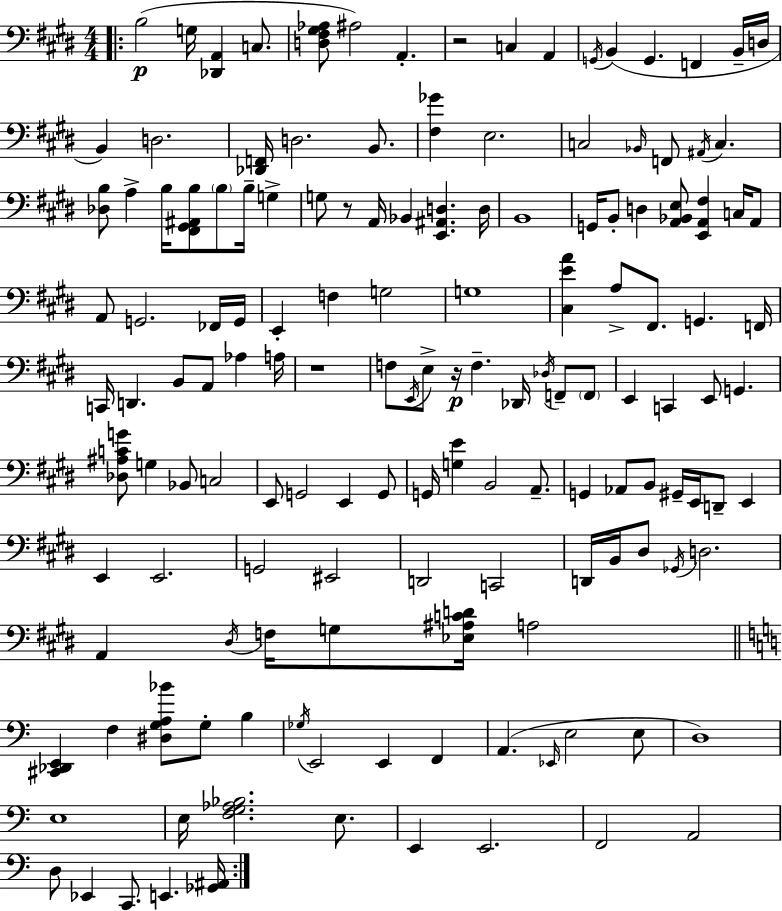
{
  \clef bass
  \numericTimeSignature
  \time 4/4
  \key e \major
  \repeat volta 2 { \bar ".|:" b2(\p g16 <des, a,>4 c8. | <d fis gis aes>8 ais2) a,4.-. | r2 c4 a,4 | \acciaccatura { g,16 } b,4( g,4. f,4 b,16-- d16 | \break b,4) d2. | <des, f,>16 d2. b,8. | <fis ges'>4 e2. | c2 \grace { bes,16 } f,8 \acciaccatura { ais,16 } c4. | \break <des b>8 a4-> b16 <fis, gis, ais, b>8 \parenthesize b8 b16-- g4-> | g8 r8 a,16 bes,4 <e, ais, d>4. d16 | b,1 | g,16 b,8-. d4 <a, bes, e>8 <e, a, fis>4 c16 a,8 | \break a,8 g,2. fes,16 g,16 | e,4-. f4 g2 | g1 | <cis e' a'>4 a8-> fis,8. g,4. f,16 | \break c,16 d,4. b,8 a,8 aes4 a16 | r1 | f8 \acciaccatura { e,16 } e8-> r16\p f4.-- des,16 \acciaccatura { des16 } f,8-- \parenthesize f,8 | e,4 c,4 e,8 g,4. | \break <des ais c' g'>8 g4 bes,8 c2 | e,8 g,2 e,4 g,8 | g,16 <g e'>4 b,2 a,8.-- | g,4 aes,8 b,8 gis,16-- e,16 d,8-- e,4 | \break e,4 e,2. | g,2 eis,2 | d,2 c,2 | d,16 b,16 dis8 \acciaccatura { ges,16 } d2. | \break a,4 \acciaccatura { dis16 } f16 g8 <ees ais c' d'>16 a2 | \bar "||" \break \key c \major <cis, des, e,>4 f4 <dis g a bes'>8 g8-. b4 | \acciaccatura { ges16 } e,2 e,4 f,4 | a,4.( \grace { ees,16 } e2 e8 | d1) | \break e1 | e16 <f g aes bes>2. e8. | e,4 e,2. | f,2 a,2 | \break d8 ees,4 c,8. e,4. <ges, ais,>16 | }
}